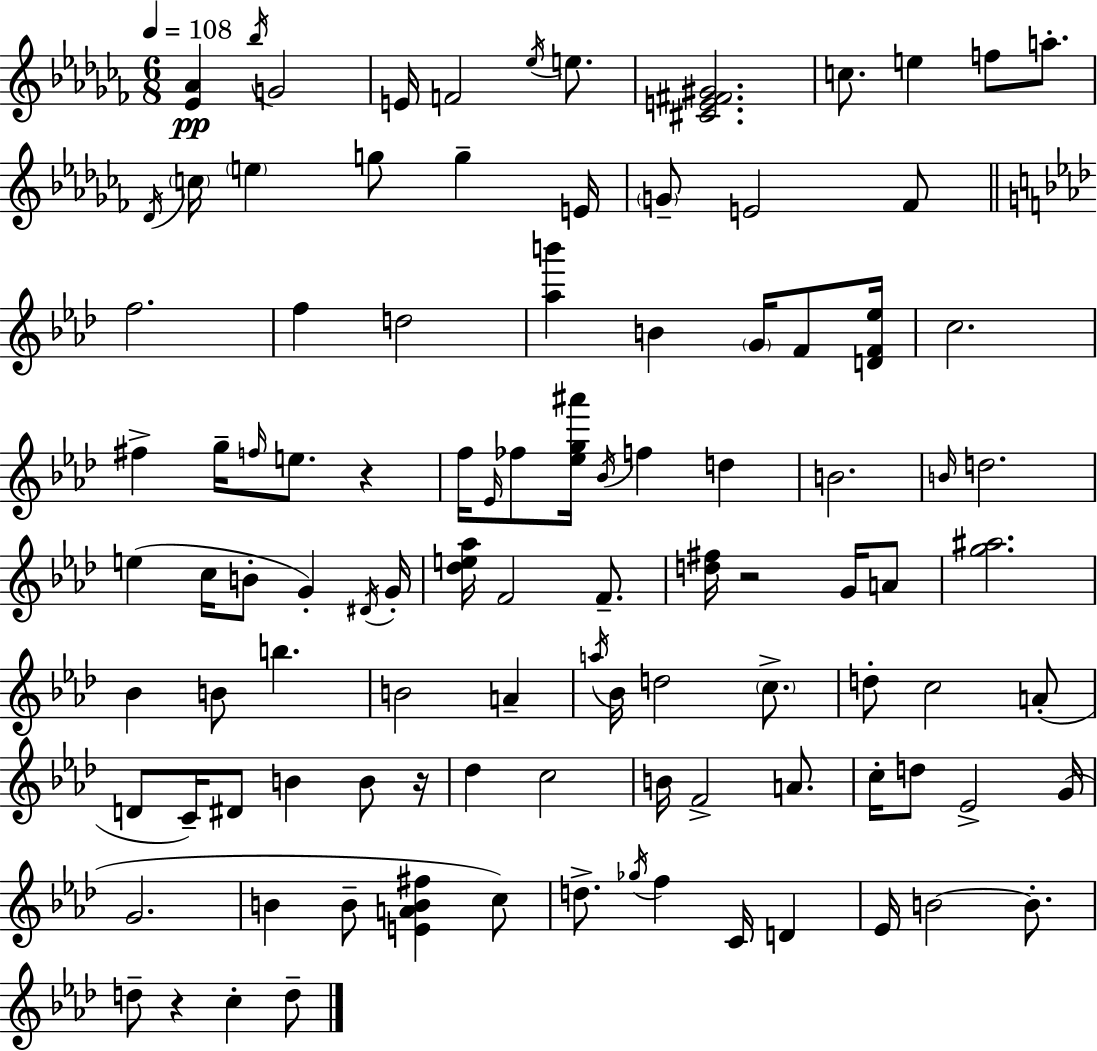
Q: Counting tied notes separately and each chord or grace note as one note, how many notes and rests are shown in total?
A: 103